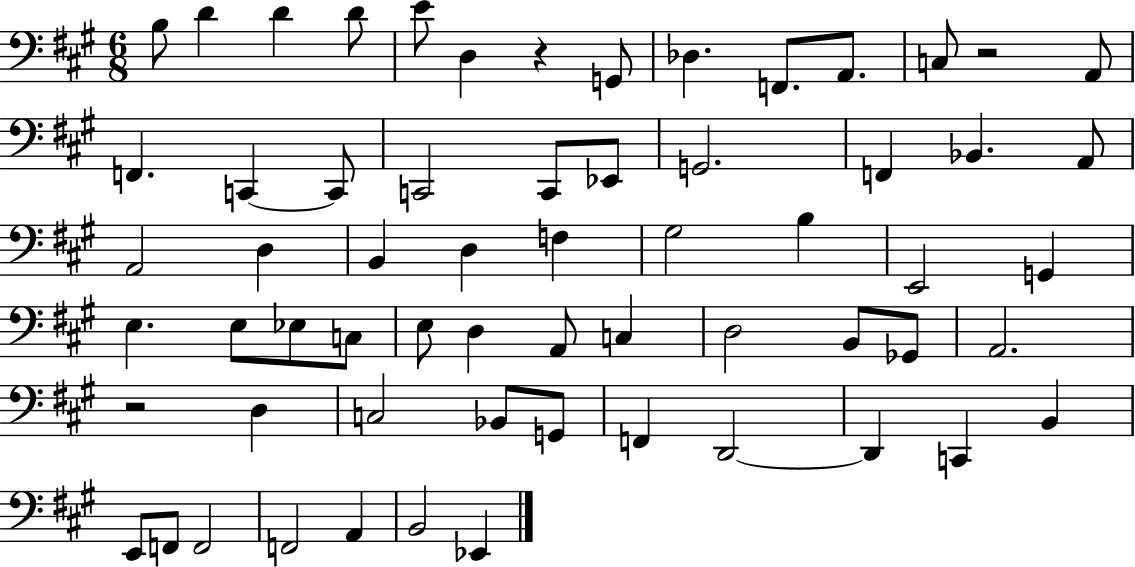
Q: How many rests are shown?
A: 3